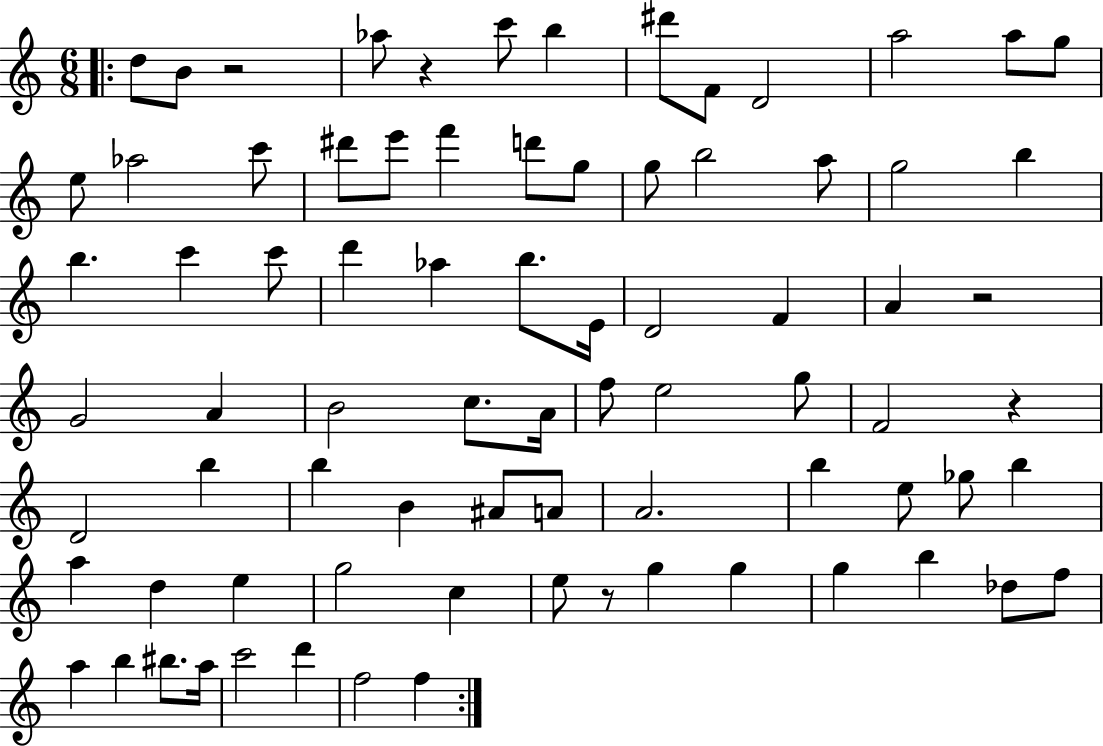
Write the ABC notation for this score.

X:1
T:
M:6/8
L:1/8
K:C
|: d B z4 | _a z2 c' b2 | ^d' F =D4 | a4 a g |
e _a4 c' | ^d' e' f'2 =d' g | g b4 a | g4 b2 |
b3 c'2 c' | d'2 _a2 b3/2 E/2 | D4 F2 | A2 z4 |
G4 A2 | B4 c3/2 A/2 | f e4 g | F4 z2 |
D4 b2 | b2 B2 ^A =A | A6 | b2 e _g b2 |
a2 d2 e2 | g4 c2 | e z g2 g2 | g2 b2 _d f |
a2 b2 ^b3/2 a/2 | c'4 d'2 | f4 f2 :|